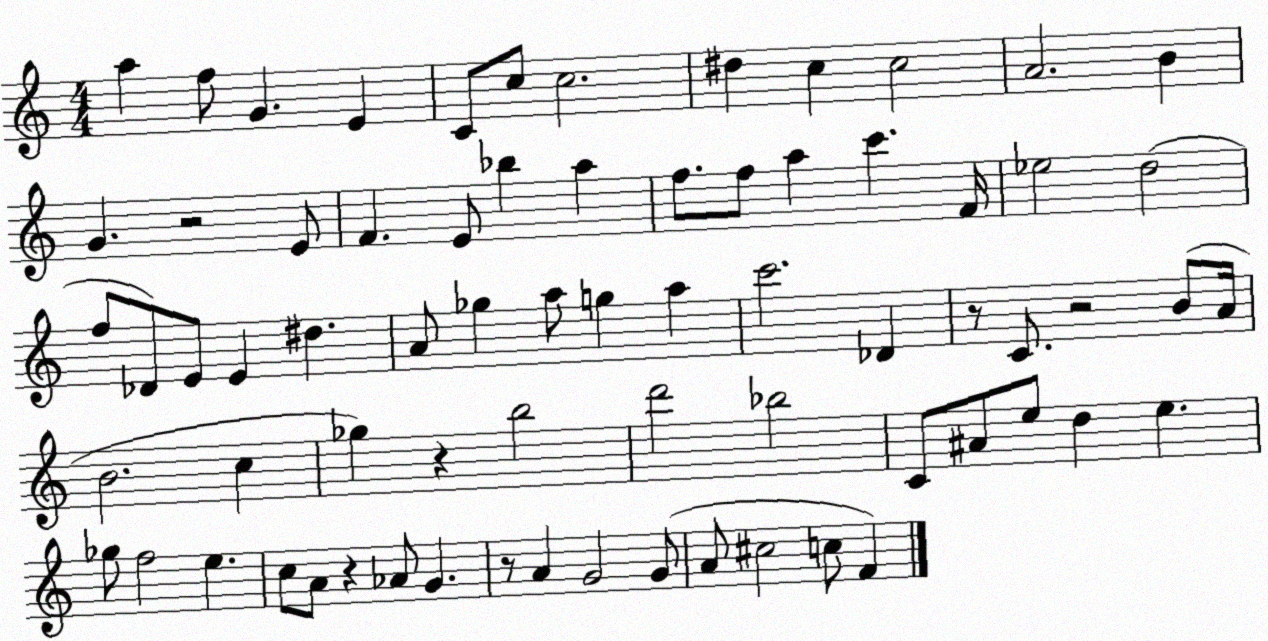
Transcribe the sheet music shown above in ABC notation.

X:1
T:
M:4/4
L:1/8
K:C
a2 f G3 E2 | C c c6 | ^d2 c2 c4 | A6 B2 |
G3 z4 E | F3 E _b2 a2 | f3/2 f a2 c'3 F/2 | _e4 (d4 |
f _D) E E2 ^d3 | A _g2 a =g2 a2 | c'6 _D2 | z C3/2 z4 (B A/2 |
B6 c2 | _g2) z2 b4 | d'4 _b4 | C ^A e d2 e3 |
_g f4 e3 | c A z2 _A G3 | z A2 G4 (G | A ^c4 =c F2) |]